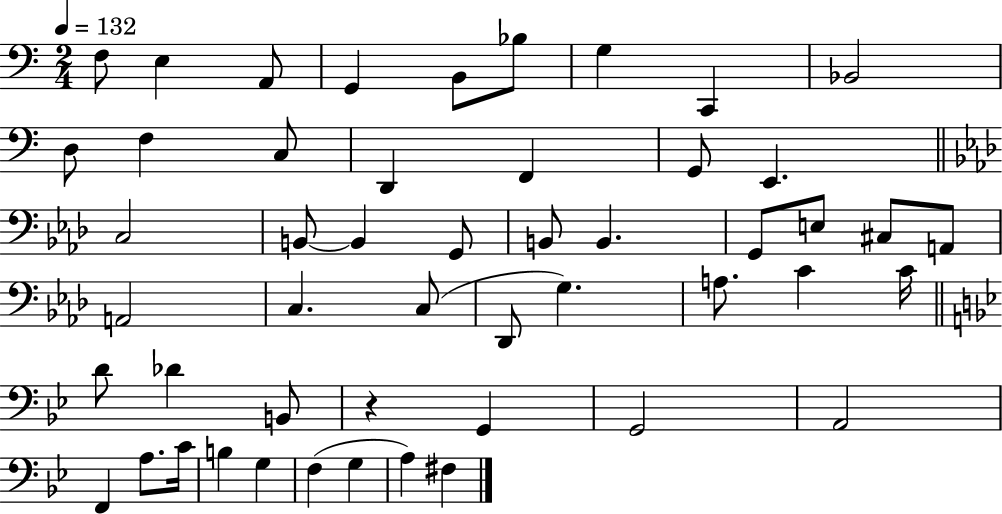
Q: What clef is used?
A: bass